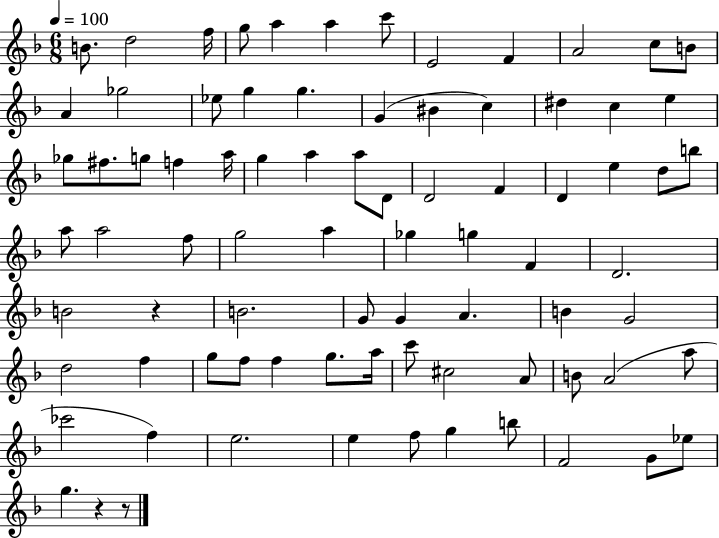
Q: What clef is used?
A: treble